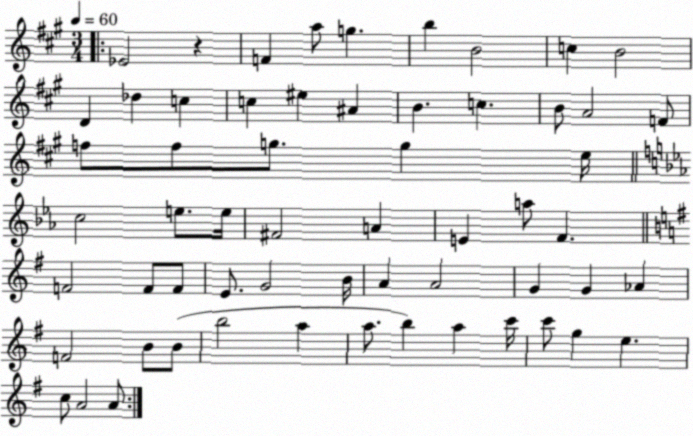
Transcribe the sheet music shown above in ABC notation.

X:1
T:
M:3/4
L:1/8
Q:1/4=60
K:A
|: _E4 z2 | =F2 a =g3 | b2 B4 | =c2 B4 |
D2 _d2 =c2 | =c2 ^e2 ^A2 | B3 =c3 | B A4 =F |
=f =f =g3/2 =g2 e/2 ||
K:Eb
c4 =e3/2 =e/2 | ^F4 =A2 | =E2 =a F3 ||
K:G
=F4 =F =F | E3/2 G4 B/2 | A2 A4 | G2 G2 _A2 |
=F4 B (B | b4 a2 | a3/2 b2) a2 c'/2 | c' g2 e3 |
c A4 A :|